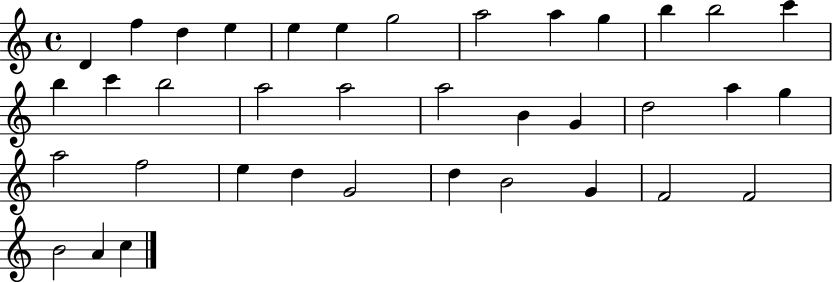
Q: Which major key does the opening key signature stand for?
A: C major